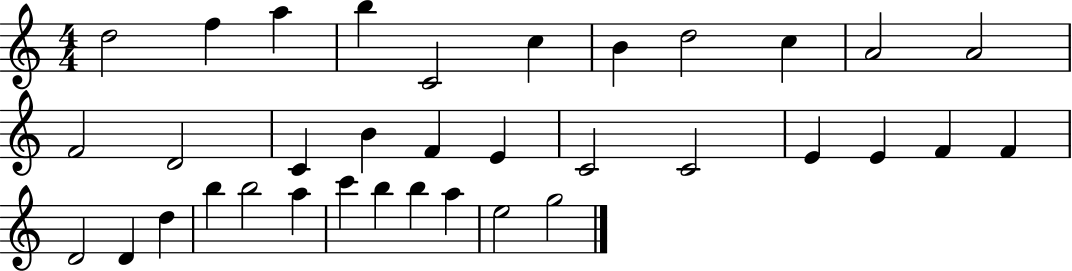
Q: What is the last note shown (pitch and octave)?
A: G5